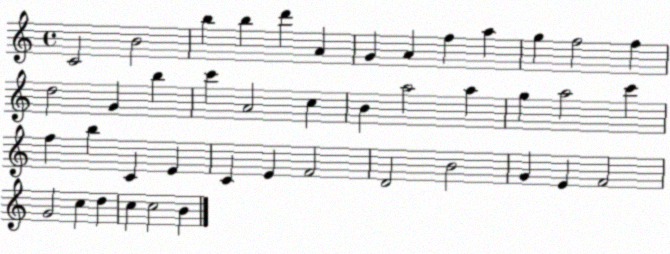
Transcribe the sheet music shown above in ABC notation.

X:1
T:
M:C
L:1/8
K:C
C4 B4 | b2 b2 d'2 A2 | G2 A2 f2 a2 | g2 f4 f2 |
d4 G2 b2 | c'2 A4 c2 | B2 a4 a2 | g2 a4 c'2 |
f2 b2 C2 E2 | C2 E2 F4 | D4 B4 | G2 E2 F4 |
G4 c2 d2 | c2 c4 B2 |]